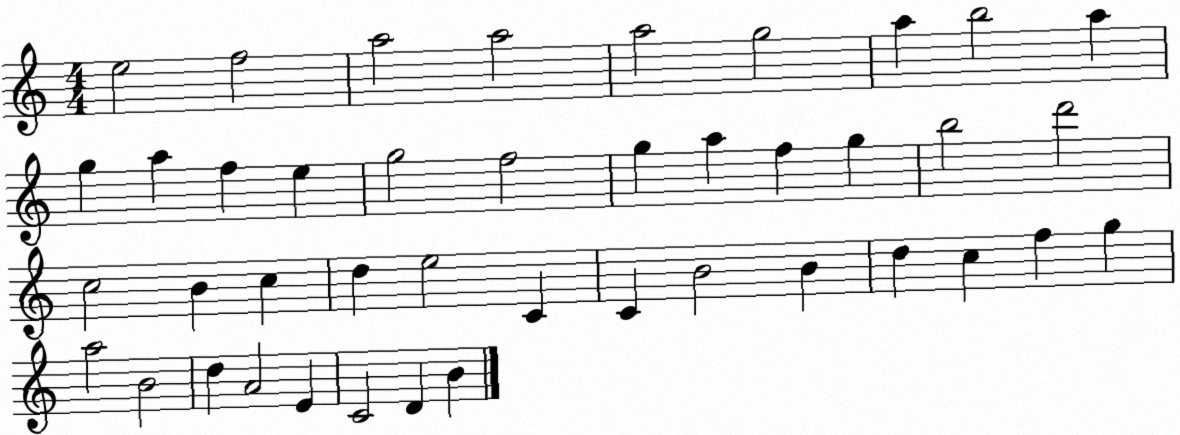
X:1
T:
M:4/4
L:1/8
K:C
e4 f4 | a4 a4 | a4 g4 | a2 b4 a2 |
g2 a2 f2 e2 | g4 f4 | g2 a2 f2 g2 | b4 d'4 |
c4 B2 c2 | d2 e4 C2 | C2 B4 B2 | d2 c2 f2 g2 |
a4 B4 | d2 A4 E2 | C4 D2 B2 |]